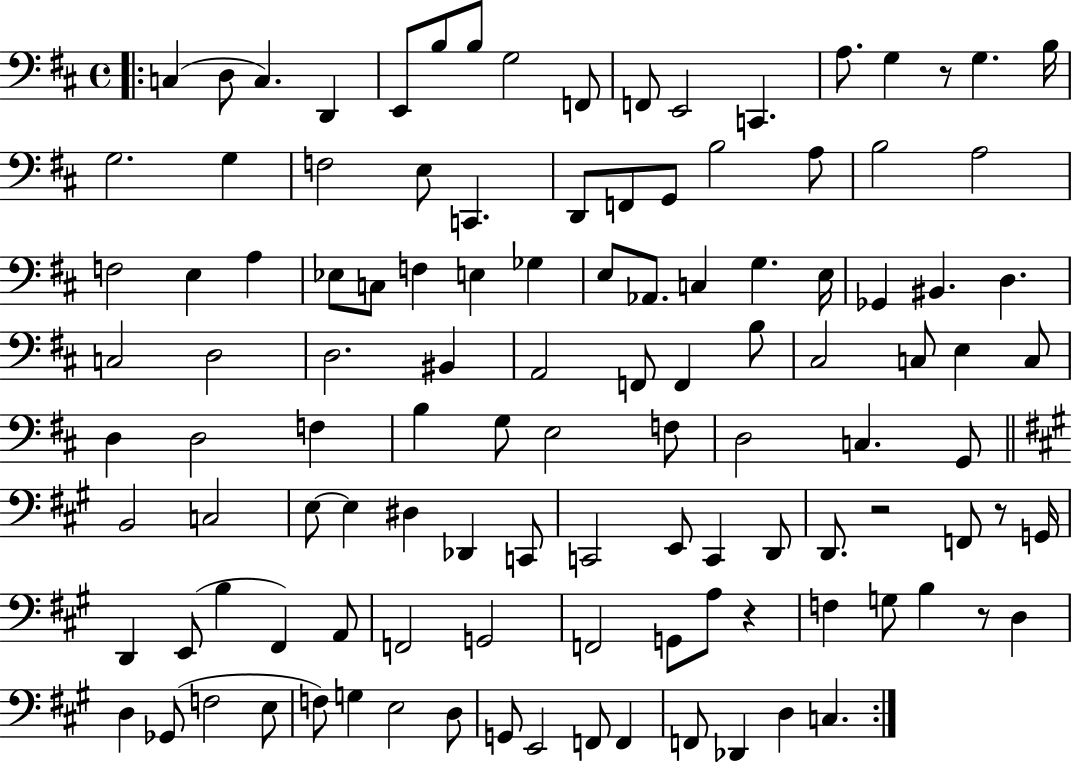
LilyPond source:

{
  \clef bass
  \time 4/4
  \defaultTimeSignature
  \key d \major
  \repeat volta 2 { \bar ".|:" c4( d8 c4.) d,4 | e,8 b8 b8 g2 f,8 | f,8 e,2 c,4. | a8. g4 r8 g4. b16 | \break g2. g4 | f2 e8 c,4. | d,8 f,8 g,8 b2 a8 | b2 a2 | \break f2 e4 a4 | ees8 c8 f4 e4 ges4 | e8 aes,8. c4 g4. e16 | ges,4 bis,4. d4. | \break c2 d2 | d2. bis,4 | a,2 f,8 f,4 b8 | cis2 c8 e4 c8 | \break d4 d2 f4 | b4 g8 e2 f8 | d2 c4. g,8 | \bar "||" \break \key a \major b,2 c2 | e8~ e4 dis4 des,4 c,8 | c,2 e,8 c,4 d,8 | d,8. r2 f,8 r8 g,16 | \break d,4 e,8( b4 fis,4) a,8 | f,2 g,2 | f,2 g,8 a8 r4 | f4 g8 b4 r8 d4 | \break d4 ges,8( f2 e8 | f8) g4 e2 d8 | g,8 e,2 f,8 f,4 | f,8 des,4 d4 c4. | \break }
}